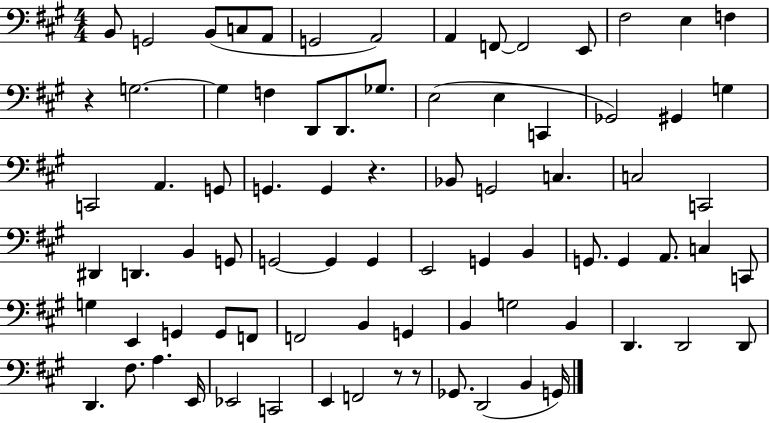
B2/e G2/h B2/e C3/e A2/e G2/h A2/h A2/q F2/e F2/h E2/e F#3/h E3/q F3/q R/q G3/h. G3/q F3/q D2/e D2/e. Gb3/e. E3/h E3/q C2/q Gb2/h G#2/q G3/q C2/h A2/q. G2/e G2/q. G2/q R/q. Bb2/e G2/h C3/q. C3/h C2/h D#2/q D2/q. B2/q G2/e G2/h G2/q G2/q E2/h G2/q B2/q G2/e. G2/q A2/e. C3/q C2/e G3/q E2/q G2/q G2/e F2/e F2/h B2/q G2/q B2/q G3/h B2/q D2/q. D2/h D2/e D2/q. F#3/e. A3/q. E2/s Eb2/h C2/h E2/q F2/h R/e R/e Gb2/e. D2/h B2/q G2/s